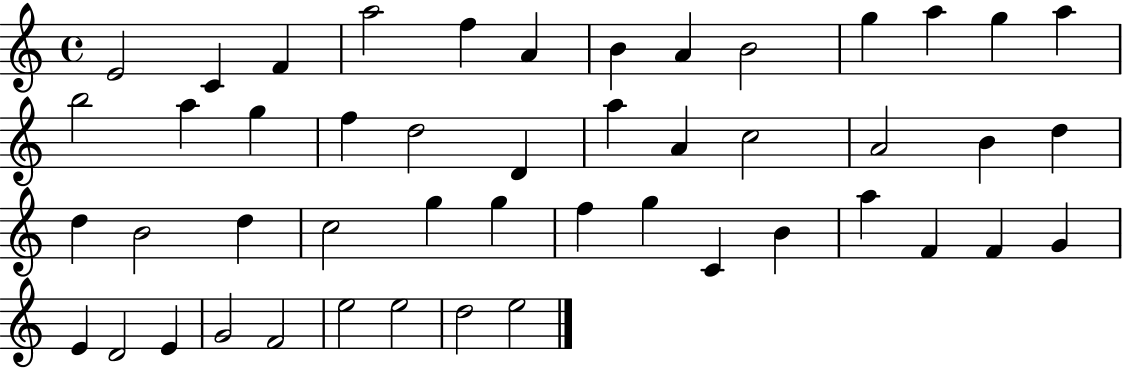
X:1
T:
M:C
L:1/8
K:C
E4 C2 F2 | a4 f2 A2 | B2 A2 B4 | g2 a2 g2 a2 |
b4 a2 g2 | f2 d4 D2 | a2 A2 c4 | A4 B2 d2 |
d2 B4 d2 | c4 g2 g2 | f2 g2 C2 B2 | a2 F2 F2 G2 |
E2 D4 E2 | G4 F4 | e4 e4 | d4 e4 |]